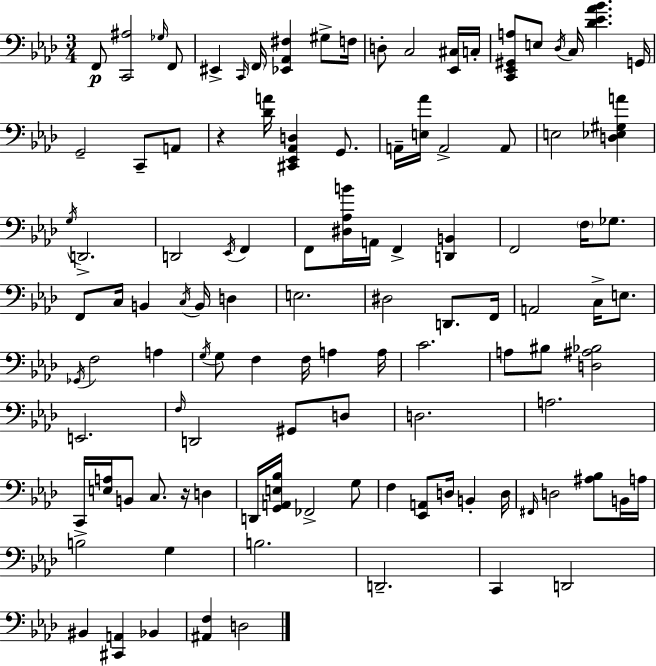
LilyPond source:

{
  \clef bass
  \numericTimeSignature
  \time 3/4
  \key f \minor
  f,8\p <c, ais>2 \grace { ges16 } f,8 | eis,4-> \grace { c,16 } \parenthesize f,16 <ees, aes, fis>4 gis8-> f16 | d8-. c2 <ees, cis>16 c16-. | <c, ees, gis, a>8 e8 \acciaccatura { des16 } c16 <des' ees' aes' bes'>4. g,16 | \break g,2-- c,8-- a,8 | r4 <des' a'>16 <cis, ees, aes, d>4 g,8. | a,16-- <e aes'>16 a,2-> a,8 | e2 <d ees gis a'>4 | \break \acciaccatura { g16 } d,2.-> | d,2 \acciaccatura { ees,16 } f,4 | f,8 <dis aes b'>16 a,16 f,4-> <d, b,>4 | f,2 \parenthesize f16 ges8. | \break f,8 c16 b,4 \acciaccatura { c16 } b,16 d4 | e2. | dis2 d,8. f,16 | a,2 c16-> e8. | \break \acciaccatura { ges,16 } f2 a4 | \acciaccatura { g16 } g8 f4 f16 a4 a16 | c'2. | a8 bis8 <d ais bes>2 | \break e,2. | \grace { f16 } d,2 gis,8 d8 | d2. | a2. | \break c,16 <e a>16 b,8 c8. r16 d4 | d,16 <g, a, e bes>16 fes,2-> g8 | f4 <ees, a,>8 d16 b,4-. d16 | \grace { fis,16 } d2 <ais bes>8 b,16 a16 | \break b2-> g4 | b2. | d,2.-- | c,4 d,2 | \break bis,4 <cis, a,>4 bes,4 | <ais, f>4 d2 | \bar "|."
}